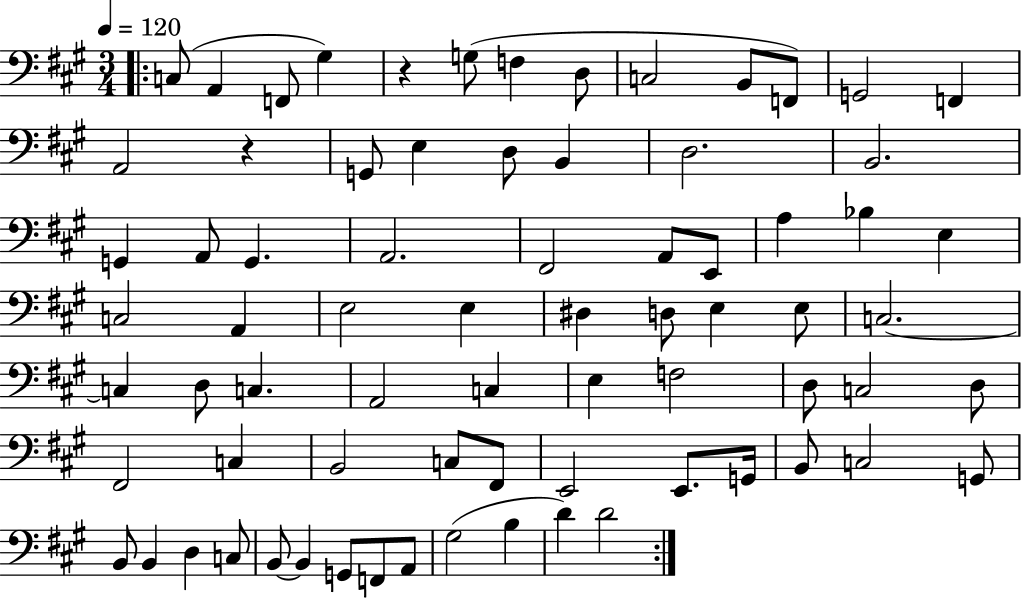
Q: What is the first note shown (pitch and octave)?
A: C3